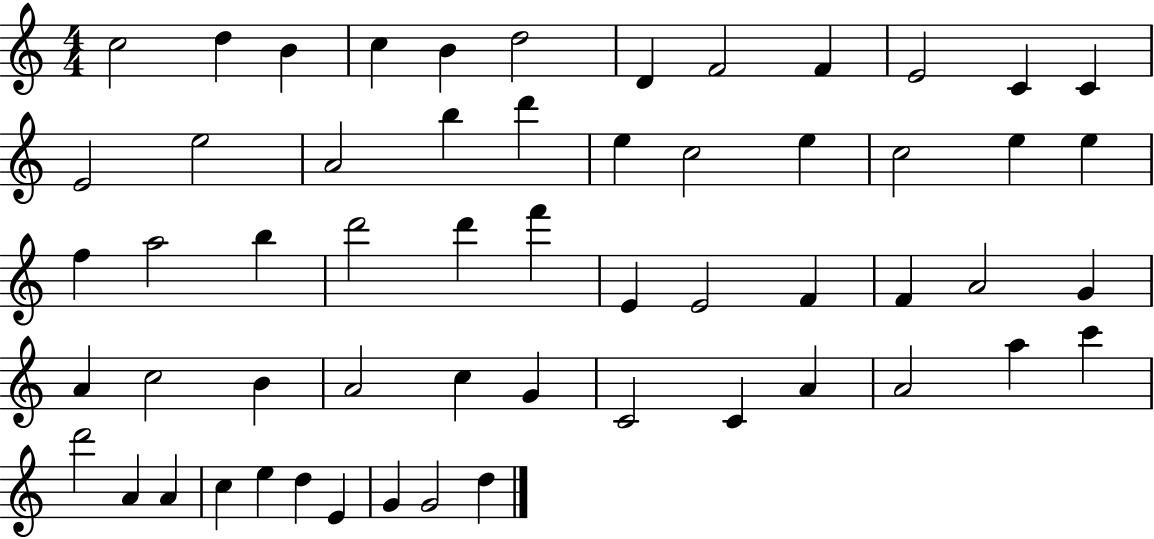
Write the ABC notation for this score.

X:1
T:
M:4/4
L:1/8
K:C
c4 d2 B2 | c2 B2 d4 | D2 F4 F2 | E4 C2 C2 |
E4 e4 | A4 b2 d'2 | e2 c4 e2 | c4 e2 e2 |
f2 a4 b2 | d'4 d'2 f'2 | E2 E4 F2 | F2 A4 G2 |
A2 c4 B2 | A4 c2 G2 | C4 C2 A2 | A4 a2 c'2 |
d'4 A2 A2 | c2 e2 d2 E2 | G2 G4 d2 |]